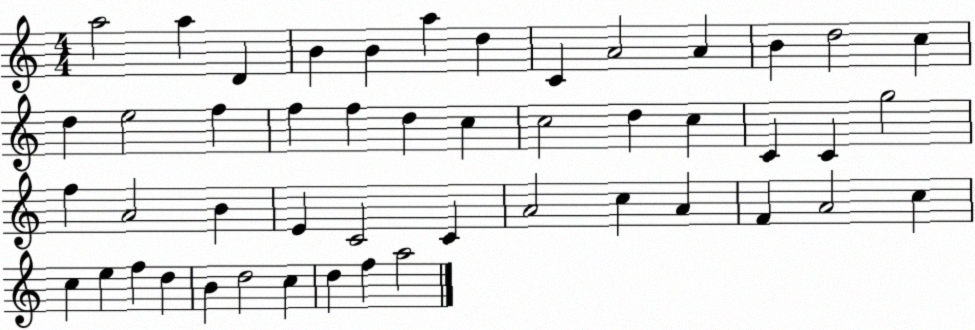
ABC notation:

X:1
T:
M:4/4
L:1/8
K:C
a4 a2 D2 | B2 B2 a2 d2 | C2 A4 A2 | B2 d4 c2 |
d2 e4 f2 | f2 f2 d2 c2 | c4 d2 c2 | C2 C2 g4 |
f2 A4 B2 | E2 C4 C2 | A4 c2 A2 | F2 A4 c2 |
c2 e2 f2 d2 | B2 d4 c2 | d2 f2 a4 |]